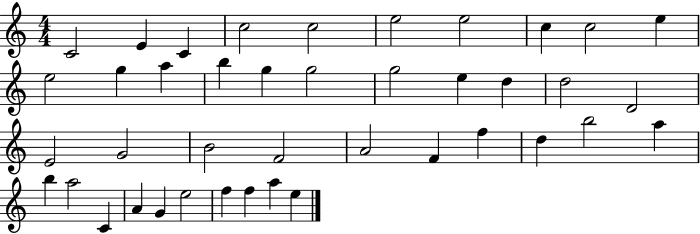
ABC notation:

X:1
T:
M:4/4
L:1/8
K:C
C4 E2 C2 | c4 c4 | e4 e4 | c2 c4 e2 |
e4 g2 a2 | b2 g2 g4 | g4 e2 d2 | d4 D4 |
E4 G4 | B4 F4 | A4 F2 f2 | d2 b4 a2 |
b2 a4 C2 | A2 G2 e4 | f2 f2 a2 e2 |]